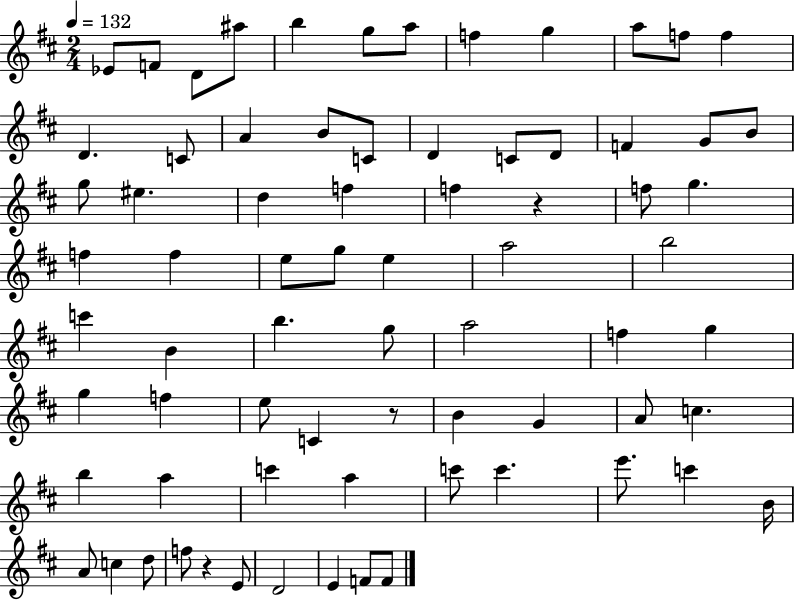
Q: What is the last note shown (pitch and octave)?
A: F4